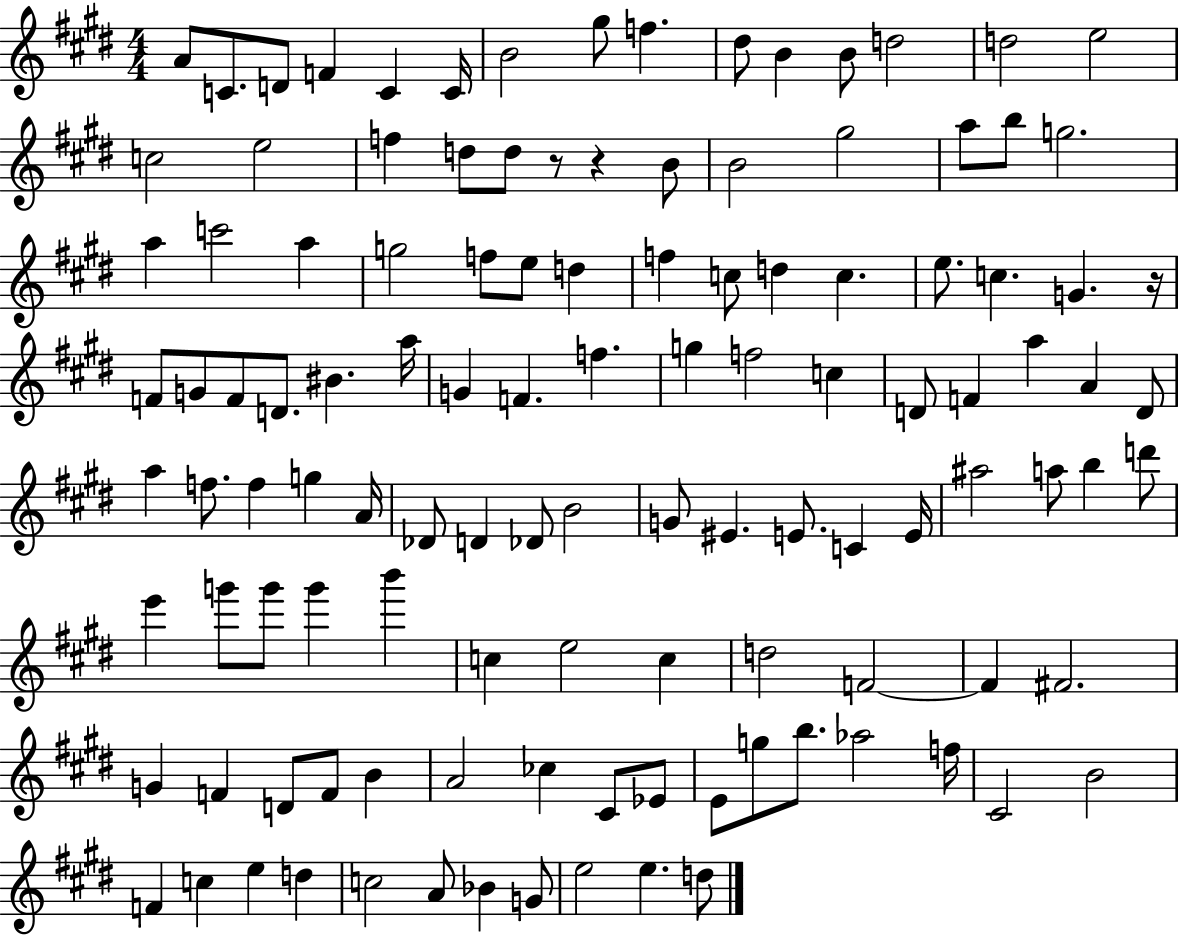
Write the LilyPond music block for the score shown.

{
  \clef treble
  \numericTimeSignature
  \time 4/4
  \key e \major
  a'8 c'8. d'8 f'4 c'4 c'16 | b'2 gis''8 f''4. | dis''8 b'4 b'8 d''2 | d''2 e''2 | \break c''2 e''2 | f''4 d''8 d''8 r8 r4 b'8 | b'2 gis''2 | a''8 b''8 g''2. | \break a''4 c'''2 a''4 | g''2 f''8 e''8 d''4 | f''4 c''8 d''4 c''4. | e''8. c''4. g'4. r16 | \break f'8 g'8 f'8 d'8. bis'4. a''16 | g'4 f'4. f''4. | g''4 f''2 c''4 | d'8 f'4 a''4 a'4 d'8 | \break a''4 f''8. f''4 g''4 a'16 | des'8 d'4 des'8 b'2 | g'8 eis'4. e'8. c'4 e'16 | ais''2 a''8 b''4 d'''8 | \break e'''4 g'''8 g'''8 g'''4 b'''4 | c''4 e''2 c''4 | d''2 f'2~ | f'4 fis'2. | \break g'4 f'4 d'8 f'8 b'4 | a'2 ces''4 cis'8 ees'8 | e'8 g''8 b''8. aes''2 f''16 | cis'2 b'2 | \break f'4 c''4 e''4 d''4 | c''2 a'8 bes'4 g'8 | e''2 e''4. d''8 | \bar "|."
}